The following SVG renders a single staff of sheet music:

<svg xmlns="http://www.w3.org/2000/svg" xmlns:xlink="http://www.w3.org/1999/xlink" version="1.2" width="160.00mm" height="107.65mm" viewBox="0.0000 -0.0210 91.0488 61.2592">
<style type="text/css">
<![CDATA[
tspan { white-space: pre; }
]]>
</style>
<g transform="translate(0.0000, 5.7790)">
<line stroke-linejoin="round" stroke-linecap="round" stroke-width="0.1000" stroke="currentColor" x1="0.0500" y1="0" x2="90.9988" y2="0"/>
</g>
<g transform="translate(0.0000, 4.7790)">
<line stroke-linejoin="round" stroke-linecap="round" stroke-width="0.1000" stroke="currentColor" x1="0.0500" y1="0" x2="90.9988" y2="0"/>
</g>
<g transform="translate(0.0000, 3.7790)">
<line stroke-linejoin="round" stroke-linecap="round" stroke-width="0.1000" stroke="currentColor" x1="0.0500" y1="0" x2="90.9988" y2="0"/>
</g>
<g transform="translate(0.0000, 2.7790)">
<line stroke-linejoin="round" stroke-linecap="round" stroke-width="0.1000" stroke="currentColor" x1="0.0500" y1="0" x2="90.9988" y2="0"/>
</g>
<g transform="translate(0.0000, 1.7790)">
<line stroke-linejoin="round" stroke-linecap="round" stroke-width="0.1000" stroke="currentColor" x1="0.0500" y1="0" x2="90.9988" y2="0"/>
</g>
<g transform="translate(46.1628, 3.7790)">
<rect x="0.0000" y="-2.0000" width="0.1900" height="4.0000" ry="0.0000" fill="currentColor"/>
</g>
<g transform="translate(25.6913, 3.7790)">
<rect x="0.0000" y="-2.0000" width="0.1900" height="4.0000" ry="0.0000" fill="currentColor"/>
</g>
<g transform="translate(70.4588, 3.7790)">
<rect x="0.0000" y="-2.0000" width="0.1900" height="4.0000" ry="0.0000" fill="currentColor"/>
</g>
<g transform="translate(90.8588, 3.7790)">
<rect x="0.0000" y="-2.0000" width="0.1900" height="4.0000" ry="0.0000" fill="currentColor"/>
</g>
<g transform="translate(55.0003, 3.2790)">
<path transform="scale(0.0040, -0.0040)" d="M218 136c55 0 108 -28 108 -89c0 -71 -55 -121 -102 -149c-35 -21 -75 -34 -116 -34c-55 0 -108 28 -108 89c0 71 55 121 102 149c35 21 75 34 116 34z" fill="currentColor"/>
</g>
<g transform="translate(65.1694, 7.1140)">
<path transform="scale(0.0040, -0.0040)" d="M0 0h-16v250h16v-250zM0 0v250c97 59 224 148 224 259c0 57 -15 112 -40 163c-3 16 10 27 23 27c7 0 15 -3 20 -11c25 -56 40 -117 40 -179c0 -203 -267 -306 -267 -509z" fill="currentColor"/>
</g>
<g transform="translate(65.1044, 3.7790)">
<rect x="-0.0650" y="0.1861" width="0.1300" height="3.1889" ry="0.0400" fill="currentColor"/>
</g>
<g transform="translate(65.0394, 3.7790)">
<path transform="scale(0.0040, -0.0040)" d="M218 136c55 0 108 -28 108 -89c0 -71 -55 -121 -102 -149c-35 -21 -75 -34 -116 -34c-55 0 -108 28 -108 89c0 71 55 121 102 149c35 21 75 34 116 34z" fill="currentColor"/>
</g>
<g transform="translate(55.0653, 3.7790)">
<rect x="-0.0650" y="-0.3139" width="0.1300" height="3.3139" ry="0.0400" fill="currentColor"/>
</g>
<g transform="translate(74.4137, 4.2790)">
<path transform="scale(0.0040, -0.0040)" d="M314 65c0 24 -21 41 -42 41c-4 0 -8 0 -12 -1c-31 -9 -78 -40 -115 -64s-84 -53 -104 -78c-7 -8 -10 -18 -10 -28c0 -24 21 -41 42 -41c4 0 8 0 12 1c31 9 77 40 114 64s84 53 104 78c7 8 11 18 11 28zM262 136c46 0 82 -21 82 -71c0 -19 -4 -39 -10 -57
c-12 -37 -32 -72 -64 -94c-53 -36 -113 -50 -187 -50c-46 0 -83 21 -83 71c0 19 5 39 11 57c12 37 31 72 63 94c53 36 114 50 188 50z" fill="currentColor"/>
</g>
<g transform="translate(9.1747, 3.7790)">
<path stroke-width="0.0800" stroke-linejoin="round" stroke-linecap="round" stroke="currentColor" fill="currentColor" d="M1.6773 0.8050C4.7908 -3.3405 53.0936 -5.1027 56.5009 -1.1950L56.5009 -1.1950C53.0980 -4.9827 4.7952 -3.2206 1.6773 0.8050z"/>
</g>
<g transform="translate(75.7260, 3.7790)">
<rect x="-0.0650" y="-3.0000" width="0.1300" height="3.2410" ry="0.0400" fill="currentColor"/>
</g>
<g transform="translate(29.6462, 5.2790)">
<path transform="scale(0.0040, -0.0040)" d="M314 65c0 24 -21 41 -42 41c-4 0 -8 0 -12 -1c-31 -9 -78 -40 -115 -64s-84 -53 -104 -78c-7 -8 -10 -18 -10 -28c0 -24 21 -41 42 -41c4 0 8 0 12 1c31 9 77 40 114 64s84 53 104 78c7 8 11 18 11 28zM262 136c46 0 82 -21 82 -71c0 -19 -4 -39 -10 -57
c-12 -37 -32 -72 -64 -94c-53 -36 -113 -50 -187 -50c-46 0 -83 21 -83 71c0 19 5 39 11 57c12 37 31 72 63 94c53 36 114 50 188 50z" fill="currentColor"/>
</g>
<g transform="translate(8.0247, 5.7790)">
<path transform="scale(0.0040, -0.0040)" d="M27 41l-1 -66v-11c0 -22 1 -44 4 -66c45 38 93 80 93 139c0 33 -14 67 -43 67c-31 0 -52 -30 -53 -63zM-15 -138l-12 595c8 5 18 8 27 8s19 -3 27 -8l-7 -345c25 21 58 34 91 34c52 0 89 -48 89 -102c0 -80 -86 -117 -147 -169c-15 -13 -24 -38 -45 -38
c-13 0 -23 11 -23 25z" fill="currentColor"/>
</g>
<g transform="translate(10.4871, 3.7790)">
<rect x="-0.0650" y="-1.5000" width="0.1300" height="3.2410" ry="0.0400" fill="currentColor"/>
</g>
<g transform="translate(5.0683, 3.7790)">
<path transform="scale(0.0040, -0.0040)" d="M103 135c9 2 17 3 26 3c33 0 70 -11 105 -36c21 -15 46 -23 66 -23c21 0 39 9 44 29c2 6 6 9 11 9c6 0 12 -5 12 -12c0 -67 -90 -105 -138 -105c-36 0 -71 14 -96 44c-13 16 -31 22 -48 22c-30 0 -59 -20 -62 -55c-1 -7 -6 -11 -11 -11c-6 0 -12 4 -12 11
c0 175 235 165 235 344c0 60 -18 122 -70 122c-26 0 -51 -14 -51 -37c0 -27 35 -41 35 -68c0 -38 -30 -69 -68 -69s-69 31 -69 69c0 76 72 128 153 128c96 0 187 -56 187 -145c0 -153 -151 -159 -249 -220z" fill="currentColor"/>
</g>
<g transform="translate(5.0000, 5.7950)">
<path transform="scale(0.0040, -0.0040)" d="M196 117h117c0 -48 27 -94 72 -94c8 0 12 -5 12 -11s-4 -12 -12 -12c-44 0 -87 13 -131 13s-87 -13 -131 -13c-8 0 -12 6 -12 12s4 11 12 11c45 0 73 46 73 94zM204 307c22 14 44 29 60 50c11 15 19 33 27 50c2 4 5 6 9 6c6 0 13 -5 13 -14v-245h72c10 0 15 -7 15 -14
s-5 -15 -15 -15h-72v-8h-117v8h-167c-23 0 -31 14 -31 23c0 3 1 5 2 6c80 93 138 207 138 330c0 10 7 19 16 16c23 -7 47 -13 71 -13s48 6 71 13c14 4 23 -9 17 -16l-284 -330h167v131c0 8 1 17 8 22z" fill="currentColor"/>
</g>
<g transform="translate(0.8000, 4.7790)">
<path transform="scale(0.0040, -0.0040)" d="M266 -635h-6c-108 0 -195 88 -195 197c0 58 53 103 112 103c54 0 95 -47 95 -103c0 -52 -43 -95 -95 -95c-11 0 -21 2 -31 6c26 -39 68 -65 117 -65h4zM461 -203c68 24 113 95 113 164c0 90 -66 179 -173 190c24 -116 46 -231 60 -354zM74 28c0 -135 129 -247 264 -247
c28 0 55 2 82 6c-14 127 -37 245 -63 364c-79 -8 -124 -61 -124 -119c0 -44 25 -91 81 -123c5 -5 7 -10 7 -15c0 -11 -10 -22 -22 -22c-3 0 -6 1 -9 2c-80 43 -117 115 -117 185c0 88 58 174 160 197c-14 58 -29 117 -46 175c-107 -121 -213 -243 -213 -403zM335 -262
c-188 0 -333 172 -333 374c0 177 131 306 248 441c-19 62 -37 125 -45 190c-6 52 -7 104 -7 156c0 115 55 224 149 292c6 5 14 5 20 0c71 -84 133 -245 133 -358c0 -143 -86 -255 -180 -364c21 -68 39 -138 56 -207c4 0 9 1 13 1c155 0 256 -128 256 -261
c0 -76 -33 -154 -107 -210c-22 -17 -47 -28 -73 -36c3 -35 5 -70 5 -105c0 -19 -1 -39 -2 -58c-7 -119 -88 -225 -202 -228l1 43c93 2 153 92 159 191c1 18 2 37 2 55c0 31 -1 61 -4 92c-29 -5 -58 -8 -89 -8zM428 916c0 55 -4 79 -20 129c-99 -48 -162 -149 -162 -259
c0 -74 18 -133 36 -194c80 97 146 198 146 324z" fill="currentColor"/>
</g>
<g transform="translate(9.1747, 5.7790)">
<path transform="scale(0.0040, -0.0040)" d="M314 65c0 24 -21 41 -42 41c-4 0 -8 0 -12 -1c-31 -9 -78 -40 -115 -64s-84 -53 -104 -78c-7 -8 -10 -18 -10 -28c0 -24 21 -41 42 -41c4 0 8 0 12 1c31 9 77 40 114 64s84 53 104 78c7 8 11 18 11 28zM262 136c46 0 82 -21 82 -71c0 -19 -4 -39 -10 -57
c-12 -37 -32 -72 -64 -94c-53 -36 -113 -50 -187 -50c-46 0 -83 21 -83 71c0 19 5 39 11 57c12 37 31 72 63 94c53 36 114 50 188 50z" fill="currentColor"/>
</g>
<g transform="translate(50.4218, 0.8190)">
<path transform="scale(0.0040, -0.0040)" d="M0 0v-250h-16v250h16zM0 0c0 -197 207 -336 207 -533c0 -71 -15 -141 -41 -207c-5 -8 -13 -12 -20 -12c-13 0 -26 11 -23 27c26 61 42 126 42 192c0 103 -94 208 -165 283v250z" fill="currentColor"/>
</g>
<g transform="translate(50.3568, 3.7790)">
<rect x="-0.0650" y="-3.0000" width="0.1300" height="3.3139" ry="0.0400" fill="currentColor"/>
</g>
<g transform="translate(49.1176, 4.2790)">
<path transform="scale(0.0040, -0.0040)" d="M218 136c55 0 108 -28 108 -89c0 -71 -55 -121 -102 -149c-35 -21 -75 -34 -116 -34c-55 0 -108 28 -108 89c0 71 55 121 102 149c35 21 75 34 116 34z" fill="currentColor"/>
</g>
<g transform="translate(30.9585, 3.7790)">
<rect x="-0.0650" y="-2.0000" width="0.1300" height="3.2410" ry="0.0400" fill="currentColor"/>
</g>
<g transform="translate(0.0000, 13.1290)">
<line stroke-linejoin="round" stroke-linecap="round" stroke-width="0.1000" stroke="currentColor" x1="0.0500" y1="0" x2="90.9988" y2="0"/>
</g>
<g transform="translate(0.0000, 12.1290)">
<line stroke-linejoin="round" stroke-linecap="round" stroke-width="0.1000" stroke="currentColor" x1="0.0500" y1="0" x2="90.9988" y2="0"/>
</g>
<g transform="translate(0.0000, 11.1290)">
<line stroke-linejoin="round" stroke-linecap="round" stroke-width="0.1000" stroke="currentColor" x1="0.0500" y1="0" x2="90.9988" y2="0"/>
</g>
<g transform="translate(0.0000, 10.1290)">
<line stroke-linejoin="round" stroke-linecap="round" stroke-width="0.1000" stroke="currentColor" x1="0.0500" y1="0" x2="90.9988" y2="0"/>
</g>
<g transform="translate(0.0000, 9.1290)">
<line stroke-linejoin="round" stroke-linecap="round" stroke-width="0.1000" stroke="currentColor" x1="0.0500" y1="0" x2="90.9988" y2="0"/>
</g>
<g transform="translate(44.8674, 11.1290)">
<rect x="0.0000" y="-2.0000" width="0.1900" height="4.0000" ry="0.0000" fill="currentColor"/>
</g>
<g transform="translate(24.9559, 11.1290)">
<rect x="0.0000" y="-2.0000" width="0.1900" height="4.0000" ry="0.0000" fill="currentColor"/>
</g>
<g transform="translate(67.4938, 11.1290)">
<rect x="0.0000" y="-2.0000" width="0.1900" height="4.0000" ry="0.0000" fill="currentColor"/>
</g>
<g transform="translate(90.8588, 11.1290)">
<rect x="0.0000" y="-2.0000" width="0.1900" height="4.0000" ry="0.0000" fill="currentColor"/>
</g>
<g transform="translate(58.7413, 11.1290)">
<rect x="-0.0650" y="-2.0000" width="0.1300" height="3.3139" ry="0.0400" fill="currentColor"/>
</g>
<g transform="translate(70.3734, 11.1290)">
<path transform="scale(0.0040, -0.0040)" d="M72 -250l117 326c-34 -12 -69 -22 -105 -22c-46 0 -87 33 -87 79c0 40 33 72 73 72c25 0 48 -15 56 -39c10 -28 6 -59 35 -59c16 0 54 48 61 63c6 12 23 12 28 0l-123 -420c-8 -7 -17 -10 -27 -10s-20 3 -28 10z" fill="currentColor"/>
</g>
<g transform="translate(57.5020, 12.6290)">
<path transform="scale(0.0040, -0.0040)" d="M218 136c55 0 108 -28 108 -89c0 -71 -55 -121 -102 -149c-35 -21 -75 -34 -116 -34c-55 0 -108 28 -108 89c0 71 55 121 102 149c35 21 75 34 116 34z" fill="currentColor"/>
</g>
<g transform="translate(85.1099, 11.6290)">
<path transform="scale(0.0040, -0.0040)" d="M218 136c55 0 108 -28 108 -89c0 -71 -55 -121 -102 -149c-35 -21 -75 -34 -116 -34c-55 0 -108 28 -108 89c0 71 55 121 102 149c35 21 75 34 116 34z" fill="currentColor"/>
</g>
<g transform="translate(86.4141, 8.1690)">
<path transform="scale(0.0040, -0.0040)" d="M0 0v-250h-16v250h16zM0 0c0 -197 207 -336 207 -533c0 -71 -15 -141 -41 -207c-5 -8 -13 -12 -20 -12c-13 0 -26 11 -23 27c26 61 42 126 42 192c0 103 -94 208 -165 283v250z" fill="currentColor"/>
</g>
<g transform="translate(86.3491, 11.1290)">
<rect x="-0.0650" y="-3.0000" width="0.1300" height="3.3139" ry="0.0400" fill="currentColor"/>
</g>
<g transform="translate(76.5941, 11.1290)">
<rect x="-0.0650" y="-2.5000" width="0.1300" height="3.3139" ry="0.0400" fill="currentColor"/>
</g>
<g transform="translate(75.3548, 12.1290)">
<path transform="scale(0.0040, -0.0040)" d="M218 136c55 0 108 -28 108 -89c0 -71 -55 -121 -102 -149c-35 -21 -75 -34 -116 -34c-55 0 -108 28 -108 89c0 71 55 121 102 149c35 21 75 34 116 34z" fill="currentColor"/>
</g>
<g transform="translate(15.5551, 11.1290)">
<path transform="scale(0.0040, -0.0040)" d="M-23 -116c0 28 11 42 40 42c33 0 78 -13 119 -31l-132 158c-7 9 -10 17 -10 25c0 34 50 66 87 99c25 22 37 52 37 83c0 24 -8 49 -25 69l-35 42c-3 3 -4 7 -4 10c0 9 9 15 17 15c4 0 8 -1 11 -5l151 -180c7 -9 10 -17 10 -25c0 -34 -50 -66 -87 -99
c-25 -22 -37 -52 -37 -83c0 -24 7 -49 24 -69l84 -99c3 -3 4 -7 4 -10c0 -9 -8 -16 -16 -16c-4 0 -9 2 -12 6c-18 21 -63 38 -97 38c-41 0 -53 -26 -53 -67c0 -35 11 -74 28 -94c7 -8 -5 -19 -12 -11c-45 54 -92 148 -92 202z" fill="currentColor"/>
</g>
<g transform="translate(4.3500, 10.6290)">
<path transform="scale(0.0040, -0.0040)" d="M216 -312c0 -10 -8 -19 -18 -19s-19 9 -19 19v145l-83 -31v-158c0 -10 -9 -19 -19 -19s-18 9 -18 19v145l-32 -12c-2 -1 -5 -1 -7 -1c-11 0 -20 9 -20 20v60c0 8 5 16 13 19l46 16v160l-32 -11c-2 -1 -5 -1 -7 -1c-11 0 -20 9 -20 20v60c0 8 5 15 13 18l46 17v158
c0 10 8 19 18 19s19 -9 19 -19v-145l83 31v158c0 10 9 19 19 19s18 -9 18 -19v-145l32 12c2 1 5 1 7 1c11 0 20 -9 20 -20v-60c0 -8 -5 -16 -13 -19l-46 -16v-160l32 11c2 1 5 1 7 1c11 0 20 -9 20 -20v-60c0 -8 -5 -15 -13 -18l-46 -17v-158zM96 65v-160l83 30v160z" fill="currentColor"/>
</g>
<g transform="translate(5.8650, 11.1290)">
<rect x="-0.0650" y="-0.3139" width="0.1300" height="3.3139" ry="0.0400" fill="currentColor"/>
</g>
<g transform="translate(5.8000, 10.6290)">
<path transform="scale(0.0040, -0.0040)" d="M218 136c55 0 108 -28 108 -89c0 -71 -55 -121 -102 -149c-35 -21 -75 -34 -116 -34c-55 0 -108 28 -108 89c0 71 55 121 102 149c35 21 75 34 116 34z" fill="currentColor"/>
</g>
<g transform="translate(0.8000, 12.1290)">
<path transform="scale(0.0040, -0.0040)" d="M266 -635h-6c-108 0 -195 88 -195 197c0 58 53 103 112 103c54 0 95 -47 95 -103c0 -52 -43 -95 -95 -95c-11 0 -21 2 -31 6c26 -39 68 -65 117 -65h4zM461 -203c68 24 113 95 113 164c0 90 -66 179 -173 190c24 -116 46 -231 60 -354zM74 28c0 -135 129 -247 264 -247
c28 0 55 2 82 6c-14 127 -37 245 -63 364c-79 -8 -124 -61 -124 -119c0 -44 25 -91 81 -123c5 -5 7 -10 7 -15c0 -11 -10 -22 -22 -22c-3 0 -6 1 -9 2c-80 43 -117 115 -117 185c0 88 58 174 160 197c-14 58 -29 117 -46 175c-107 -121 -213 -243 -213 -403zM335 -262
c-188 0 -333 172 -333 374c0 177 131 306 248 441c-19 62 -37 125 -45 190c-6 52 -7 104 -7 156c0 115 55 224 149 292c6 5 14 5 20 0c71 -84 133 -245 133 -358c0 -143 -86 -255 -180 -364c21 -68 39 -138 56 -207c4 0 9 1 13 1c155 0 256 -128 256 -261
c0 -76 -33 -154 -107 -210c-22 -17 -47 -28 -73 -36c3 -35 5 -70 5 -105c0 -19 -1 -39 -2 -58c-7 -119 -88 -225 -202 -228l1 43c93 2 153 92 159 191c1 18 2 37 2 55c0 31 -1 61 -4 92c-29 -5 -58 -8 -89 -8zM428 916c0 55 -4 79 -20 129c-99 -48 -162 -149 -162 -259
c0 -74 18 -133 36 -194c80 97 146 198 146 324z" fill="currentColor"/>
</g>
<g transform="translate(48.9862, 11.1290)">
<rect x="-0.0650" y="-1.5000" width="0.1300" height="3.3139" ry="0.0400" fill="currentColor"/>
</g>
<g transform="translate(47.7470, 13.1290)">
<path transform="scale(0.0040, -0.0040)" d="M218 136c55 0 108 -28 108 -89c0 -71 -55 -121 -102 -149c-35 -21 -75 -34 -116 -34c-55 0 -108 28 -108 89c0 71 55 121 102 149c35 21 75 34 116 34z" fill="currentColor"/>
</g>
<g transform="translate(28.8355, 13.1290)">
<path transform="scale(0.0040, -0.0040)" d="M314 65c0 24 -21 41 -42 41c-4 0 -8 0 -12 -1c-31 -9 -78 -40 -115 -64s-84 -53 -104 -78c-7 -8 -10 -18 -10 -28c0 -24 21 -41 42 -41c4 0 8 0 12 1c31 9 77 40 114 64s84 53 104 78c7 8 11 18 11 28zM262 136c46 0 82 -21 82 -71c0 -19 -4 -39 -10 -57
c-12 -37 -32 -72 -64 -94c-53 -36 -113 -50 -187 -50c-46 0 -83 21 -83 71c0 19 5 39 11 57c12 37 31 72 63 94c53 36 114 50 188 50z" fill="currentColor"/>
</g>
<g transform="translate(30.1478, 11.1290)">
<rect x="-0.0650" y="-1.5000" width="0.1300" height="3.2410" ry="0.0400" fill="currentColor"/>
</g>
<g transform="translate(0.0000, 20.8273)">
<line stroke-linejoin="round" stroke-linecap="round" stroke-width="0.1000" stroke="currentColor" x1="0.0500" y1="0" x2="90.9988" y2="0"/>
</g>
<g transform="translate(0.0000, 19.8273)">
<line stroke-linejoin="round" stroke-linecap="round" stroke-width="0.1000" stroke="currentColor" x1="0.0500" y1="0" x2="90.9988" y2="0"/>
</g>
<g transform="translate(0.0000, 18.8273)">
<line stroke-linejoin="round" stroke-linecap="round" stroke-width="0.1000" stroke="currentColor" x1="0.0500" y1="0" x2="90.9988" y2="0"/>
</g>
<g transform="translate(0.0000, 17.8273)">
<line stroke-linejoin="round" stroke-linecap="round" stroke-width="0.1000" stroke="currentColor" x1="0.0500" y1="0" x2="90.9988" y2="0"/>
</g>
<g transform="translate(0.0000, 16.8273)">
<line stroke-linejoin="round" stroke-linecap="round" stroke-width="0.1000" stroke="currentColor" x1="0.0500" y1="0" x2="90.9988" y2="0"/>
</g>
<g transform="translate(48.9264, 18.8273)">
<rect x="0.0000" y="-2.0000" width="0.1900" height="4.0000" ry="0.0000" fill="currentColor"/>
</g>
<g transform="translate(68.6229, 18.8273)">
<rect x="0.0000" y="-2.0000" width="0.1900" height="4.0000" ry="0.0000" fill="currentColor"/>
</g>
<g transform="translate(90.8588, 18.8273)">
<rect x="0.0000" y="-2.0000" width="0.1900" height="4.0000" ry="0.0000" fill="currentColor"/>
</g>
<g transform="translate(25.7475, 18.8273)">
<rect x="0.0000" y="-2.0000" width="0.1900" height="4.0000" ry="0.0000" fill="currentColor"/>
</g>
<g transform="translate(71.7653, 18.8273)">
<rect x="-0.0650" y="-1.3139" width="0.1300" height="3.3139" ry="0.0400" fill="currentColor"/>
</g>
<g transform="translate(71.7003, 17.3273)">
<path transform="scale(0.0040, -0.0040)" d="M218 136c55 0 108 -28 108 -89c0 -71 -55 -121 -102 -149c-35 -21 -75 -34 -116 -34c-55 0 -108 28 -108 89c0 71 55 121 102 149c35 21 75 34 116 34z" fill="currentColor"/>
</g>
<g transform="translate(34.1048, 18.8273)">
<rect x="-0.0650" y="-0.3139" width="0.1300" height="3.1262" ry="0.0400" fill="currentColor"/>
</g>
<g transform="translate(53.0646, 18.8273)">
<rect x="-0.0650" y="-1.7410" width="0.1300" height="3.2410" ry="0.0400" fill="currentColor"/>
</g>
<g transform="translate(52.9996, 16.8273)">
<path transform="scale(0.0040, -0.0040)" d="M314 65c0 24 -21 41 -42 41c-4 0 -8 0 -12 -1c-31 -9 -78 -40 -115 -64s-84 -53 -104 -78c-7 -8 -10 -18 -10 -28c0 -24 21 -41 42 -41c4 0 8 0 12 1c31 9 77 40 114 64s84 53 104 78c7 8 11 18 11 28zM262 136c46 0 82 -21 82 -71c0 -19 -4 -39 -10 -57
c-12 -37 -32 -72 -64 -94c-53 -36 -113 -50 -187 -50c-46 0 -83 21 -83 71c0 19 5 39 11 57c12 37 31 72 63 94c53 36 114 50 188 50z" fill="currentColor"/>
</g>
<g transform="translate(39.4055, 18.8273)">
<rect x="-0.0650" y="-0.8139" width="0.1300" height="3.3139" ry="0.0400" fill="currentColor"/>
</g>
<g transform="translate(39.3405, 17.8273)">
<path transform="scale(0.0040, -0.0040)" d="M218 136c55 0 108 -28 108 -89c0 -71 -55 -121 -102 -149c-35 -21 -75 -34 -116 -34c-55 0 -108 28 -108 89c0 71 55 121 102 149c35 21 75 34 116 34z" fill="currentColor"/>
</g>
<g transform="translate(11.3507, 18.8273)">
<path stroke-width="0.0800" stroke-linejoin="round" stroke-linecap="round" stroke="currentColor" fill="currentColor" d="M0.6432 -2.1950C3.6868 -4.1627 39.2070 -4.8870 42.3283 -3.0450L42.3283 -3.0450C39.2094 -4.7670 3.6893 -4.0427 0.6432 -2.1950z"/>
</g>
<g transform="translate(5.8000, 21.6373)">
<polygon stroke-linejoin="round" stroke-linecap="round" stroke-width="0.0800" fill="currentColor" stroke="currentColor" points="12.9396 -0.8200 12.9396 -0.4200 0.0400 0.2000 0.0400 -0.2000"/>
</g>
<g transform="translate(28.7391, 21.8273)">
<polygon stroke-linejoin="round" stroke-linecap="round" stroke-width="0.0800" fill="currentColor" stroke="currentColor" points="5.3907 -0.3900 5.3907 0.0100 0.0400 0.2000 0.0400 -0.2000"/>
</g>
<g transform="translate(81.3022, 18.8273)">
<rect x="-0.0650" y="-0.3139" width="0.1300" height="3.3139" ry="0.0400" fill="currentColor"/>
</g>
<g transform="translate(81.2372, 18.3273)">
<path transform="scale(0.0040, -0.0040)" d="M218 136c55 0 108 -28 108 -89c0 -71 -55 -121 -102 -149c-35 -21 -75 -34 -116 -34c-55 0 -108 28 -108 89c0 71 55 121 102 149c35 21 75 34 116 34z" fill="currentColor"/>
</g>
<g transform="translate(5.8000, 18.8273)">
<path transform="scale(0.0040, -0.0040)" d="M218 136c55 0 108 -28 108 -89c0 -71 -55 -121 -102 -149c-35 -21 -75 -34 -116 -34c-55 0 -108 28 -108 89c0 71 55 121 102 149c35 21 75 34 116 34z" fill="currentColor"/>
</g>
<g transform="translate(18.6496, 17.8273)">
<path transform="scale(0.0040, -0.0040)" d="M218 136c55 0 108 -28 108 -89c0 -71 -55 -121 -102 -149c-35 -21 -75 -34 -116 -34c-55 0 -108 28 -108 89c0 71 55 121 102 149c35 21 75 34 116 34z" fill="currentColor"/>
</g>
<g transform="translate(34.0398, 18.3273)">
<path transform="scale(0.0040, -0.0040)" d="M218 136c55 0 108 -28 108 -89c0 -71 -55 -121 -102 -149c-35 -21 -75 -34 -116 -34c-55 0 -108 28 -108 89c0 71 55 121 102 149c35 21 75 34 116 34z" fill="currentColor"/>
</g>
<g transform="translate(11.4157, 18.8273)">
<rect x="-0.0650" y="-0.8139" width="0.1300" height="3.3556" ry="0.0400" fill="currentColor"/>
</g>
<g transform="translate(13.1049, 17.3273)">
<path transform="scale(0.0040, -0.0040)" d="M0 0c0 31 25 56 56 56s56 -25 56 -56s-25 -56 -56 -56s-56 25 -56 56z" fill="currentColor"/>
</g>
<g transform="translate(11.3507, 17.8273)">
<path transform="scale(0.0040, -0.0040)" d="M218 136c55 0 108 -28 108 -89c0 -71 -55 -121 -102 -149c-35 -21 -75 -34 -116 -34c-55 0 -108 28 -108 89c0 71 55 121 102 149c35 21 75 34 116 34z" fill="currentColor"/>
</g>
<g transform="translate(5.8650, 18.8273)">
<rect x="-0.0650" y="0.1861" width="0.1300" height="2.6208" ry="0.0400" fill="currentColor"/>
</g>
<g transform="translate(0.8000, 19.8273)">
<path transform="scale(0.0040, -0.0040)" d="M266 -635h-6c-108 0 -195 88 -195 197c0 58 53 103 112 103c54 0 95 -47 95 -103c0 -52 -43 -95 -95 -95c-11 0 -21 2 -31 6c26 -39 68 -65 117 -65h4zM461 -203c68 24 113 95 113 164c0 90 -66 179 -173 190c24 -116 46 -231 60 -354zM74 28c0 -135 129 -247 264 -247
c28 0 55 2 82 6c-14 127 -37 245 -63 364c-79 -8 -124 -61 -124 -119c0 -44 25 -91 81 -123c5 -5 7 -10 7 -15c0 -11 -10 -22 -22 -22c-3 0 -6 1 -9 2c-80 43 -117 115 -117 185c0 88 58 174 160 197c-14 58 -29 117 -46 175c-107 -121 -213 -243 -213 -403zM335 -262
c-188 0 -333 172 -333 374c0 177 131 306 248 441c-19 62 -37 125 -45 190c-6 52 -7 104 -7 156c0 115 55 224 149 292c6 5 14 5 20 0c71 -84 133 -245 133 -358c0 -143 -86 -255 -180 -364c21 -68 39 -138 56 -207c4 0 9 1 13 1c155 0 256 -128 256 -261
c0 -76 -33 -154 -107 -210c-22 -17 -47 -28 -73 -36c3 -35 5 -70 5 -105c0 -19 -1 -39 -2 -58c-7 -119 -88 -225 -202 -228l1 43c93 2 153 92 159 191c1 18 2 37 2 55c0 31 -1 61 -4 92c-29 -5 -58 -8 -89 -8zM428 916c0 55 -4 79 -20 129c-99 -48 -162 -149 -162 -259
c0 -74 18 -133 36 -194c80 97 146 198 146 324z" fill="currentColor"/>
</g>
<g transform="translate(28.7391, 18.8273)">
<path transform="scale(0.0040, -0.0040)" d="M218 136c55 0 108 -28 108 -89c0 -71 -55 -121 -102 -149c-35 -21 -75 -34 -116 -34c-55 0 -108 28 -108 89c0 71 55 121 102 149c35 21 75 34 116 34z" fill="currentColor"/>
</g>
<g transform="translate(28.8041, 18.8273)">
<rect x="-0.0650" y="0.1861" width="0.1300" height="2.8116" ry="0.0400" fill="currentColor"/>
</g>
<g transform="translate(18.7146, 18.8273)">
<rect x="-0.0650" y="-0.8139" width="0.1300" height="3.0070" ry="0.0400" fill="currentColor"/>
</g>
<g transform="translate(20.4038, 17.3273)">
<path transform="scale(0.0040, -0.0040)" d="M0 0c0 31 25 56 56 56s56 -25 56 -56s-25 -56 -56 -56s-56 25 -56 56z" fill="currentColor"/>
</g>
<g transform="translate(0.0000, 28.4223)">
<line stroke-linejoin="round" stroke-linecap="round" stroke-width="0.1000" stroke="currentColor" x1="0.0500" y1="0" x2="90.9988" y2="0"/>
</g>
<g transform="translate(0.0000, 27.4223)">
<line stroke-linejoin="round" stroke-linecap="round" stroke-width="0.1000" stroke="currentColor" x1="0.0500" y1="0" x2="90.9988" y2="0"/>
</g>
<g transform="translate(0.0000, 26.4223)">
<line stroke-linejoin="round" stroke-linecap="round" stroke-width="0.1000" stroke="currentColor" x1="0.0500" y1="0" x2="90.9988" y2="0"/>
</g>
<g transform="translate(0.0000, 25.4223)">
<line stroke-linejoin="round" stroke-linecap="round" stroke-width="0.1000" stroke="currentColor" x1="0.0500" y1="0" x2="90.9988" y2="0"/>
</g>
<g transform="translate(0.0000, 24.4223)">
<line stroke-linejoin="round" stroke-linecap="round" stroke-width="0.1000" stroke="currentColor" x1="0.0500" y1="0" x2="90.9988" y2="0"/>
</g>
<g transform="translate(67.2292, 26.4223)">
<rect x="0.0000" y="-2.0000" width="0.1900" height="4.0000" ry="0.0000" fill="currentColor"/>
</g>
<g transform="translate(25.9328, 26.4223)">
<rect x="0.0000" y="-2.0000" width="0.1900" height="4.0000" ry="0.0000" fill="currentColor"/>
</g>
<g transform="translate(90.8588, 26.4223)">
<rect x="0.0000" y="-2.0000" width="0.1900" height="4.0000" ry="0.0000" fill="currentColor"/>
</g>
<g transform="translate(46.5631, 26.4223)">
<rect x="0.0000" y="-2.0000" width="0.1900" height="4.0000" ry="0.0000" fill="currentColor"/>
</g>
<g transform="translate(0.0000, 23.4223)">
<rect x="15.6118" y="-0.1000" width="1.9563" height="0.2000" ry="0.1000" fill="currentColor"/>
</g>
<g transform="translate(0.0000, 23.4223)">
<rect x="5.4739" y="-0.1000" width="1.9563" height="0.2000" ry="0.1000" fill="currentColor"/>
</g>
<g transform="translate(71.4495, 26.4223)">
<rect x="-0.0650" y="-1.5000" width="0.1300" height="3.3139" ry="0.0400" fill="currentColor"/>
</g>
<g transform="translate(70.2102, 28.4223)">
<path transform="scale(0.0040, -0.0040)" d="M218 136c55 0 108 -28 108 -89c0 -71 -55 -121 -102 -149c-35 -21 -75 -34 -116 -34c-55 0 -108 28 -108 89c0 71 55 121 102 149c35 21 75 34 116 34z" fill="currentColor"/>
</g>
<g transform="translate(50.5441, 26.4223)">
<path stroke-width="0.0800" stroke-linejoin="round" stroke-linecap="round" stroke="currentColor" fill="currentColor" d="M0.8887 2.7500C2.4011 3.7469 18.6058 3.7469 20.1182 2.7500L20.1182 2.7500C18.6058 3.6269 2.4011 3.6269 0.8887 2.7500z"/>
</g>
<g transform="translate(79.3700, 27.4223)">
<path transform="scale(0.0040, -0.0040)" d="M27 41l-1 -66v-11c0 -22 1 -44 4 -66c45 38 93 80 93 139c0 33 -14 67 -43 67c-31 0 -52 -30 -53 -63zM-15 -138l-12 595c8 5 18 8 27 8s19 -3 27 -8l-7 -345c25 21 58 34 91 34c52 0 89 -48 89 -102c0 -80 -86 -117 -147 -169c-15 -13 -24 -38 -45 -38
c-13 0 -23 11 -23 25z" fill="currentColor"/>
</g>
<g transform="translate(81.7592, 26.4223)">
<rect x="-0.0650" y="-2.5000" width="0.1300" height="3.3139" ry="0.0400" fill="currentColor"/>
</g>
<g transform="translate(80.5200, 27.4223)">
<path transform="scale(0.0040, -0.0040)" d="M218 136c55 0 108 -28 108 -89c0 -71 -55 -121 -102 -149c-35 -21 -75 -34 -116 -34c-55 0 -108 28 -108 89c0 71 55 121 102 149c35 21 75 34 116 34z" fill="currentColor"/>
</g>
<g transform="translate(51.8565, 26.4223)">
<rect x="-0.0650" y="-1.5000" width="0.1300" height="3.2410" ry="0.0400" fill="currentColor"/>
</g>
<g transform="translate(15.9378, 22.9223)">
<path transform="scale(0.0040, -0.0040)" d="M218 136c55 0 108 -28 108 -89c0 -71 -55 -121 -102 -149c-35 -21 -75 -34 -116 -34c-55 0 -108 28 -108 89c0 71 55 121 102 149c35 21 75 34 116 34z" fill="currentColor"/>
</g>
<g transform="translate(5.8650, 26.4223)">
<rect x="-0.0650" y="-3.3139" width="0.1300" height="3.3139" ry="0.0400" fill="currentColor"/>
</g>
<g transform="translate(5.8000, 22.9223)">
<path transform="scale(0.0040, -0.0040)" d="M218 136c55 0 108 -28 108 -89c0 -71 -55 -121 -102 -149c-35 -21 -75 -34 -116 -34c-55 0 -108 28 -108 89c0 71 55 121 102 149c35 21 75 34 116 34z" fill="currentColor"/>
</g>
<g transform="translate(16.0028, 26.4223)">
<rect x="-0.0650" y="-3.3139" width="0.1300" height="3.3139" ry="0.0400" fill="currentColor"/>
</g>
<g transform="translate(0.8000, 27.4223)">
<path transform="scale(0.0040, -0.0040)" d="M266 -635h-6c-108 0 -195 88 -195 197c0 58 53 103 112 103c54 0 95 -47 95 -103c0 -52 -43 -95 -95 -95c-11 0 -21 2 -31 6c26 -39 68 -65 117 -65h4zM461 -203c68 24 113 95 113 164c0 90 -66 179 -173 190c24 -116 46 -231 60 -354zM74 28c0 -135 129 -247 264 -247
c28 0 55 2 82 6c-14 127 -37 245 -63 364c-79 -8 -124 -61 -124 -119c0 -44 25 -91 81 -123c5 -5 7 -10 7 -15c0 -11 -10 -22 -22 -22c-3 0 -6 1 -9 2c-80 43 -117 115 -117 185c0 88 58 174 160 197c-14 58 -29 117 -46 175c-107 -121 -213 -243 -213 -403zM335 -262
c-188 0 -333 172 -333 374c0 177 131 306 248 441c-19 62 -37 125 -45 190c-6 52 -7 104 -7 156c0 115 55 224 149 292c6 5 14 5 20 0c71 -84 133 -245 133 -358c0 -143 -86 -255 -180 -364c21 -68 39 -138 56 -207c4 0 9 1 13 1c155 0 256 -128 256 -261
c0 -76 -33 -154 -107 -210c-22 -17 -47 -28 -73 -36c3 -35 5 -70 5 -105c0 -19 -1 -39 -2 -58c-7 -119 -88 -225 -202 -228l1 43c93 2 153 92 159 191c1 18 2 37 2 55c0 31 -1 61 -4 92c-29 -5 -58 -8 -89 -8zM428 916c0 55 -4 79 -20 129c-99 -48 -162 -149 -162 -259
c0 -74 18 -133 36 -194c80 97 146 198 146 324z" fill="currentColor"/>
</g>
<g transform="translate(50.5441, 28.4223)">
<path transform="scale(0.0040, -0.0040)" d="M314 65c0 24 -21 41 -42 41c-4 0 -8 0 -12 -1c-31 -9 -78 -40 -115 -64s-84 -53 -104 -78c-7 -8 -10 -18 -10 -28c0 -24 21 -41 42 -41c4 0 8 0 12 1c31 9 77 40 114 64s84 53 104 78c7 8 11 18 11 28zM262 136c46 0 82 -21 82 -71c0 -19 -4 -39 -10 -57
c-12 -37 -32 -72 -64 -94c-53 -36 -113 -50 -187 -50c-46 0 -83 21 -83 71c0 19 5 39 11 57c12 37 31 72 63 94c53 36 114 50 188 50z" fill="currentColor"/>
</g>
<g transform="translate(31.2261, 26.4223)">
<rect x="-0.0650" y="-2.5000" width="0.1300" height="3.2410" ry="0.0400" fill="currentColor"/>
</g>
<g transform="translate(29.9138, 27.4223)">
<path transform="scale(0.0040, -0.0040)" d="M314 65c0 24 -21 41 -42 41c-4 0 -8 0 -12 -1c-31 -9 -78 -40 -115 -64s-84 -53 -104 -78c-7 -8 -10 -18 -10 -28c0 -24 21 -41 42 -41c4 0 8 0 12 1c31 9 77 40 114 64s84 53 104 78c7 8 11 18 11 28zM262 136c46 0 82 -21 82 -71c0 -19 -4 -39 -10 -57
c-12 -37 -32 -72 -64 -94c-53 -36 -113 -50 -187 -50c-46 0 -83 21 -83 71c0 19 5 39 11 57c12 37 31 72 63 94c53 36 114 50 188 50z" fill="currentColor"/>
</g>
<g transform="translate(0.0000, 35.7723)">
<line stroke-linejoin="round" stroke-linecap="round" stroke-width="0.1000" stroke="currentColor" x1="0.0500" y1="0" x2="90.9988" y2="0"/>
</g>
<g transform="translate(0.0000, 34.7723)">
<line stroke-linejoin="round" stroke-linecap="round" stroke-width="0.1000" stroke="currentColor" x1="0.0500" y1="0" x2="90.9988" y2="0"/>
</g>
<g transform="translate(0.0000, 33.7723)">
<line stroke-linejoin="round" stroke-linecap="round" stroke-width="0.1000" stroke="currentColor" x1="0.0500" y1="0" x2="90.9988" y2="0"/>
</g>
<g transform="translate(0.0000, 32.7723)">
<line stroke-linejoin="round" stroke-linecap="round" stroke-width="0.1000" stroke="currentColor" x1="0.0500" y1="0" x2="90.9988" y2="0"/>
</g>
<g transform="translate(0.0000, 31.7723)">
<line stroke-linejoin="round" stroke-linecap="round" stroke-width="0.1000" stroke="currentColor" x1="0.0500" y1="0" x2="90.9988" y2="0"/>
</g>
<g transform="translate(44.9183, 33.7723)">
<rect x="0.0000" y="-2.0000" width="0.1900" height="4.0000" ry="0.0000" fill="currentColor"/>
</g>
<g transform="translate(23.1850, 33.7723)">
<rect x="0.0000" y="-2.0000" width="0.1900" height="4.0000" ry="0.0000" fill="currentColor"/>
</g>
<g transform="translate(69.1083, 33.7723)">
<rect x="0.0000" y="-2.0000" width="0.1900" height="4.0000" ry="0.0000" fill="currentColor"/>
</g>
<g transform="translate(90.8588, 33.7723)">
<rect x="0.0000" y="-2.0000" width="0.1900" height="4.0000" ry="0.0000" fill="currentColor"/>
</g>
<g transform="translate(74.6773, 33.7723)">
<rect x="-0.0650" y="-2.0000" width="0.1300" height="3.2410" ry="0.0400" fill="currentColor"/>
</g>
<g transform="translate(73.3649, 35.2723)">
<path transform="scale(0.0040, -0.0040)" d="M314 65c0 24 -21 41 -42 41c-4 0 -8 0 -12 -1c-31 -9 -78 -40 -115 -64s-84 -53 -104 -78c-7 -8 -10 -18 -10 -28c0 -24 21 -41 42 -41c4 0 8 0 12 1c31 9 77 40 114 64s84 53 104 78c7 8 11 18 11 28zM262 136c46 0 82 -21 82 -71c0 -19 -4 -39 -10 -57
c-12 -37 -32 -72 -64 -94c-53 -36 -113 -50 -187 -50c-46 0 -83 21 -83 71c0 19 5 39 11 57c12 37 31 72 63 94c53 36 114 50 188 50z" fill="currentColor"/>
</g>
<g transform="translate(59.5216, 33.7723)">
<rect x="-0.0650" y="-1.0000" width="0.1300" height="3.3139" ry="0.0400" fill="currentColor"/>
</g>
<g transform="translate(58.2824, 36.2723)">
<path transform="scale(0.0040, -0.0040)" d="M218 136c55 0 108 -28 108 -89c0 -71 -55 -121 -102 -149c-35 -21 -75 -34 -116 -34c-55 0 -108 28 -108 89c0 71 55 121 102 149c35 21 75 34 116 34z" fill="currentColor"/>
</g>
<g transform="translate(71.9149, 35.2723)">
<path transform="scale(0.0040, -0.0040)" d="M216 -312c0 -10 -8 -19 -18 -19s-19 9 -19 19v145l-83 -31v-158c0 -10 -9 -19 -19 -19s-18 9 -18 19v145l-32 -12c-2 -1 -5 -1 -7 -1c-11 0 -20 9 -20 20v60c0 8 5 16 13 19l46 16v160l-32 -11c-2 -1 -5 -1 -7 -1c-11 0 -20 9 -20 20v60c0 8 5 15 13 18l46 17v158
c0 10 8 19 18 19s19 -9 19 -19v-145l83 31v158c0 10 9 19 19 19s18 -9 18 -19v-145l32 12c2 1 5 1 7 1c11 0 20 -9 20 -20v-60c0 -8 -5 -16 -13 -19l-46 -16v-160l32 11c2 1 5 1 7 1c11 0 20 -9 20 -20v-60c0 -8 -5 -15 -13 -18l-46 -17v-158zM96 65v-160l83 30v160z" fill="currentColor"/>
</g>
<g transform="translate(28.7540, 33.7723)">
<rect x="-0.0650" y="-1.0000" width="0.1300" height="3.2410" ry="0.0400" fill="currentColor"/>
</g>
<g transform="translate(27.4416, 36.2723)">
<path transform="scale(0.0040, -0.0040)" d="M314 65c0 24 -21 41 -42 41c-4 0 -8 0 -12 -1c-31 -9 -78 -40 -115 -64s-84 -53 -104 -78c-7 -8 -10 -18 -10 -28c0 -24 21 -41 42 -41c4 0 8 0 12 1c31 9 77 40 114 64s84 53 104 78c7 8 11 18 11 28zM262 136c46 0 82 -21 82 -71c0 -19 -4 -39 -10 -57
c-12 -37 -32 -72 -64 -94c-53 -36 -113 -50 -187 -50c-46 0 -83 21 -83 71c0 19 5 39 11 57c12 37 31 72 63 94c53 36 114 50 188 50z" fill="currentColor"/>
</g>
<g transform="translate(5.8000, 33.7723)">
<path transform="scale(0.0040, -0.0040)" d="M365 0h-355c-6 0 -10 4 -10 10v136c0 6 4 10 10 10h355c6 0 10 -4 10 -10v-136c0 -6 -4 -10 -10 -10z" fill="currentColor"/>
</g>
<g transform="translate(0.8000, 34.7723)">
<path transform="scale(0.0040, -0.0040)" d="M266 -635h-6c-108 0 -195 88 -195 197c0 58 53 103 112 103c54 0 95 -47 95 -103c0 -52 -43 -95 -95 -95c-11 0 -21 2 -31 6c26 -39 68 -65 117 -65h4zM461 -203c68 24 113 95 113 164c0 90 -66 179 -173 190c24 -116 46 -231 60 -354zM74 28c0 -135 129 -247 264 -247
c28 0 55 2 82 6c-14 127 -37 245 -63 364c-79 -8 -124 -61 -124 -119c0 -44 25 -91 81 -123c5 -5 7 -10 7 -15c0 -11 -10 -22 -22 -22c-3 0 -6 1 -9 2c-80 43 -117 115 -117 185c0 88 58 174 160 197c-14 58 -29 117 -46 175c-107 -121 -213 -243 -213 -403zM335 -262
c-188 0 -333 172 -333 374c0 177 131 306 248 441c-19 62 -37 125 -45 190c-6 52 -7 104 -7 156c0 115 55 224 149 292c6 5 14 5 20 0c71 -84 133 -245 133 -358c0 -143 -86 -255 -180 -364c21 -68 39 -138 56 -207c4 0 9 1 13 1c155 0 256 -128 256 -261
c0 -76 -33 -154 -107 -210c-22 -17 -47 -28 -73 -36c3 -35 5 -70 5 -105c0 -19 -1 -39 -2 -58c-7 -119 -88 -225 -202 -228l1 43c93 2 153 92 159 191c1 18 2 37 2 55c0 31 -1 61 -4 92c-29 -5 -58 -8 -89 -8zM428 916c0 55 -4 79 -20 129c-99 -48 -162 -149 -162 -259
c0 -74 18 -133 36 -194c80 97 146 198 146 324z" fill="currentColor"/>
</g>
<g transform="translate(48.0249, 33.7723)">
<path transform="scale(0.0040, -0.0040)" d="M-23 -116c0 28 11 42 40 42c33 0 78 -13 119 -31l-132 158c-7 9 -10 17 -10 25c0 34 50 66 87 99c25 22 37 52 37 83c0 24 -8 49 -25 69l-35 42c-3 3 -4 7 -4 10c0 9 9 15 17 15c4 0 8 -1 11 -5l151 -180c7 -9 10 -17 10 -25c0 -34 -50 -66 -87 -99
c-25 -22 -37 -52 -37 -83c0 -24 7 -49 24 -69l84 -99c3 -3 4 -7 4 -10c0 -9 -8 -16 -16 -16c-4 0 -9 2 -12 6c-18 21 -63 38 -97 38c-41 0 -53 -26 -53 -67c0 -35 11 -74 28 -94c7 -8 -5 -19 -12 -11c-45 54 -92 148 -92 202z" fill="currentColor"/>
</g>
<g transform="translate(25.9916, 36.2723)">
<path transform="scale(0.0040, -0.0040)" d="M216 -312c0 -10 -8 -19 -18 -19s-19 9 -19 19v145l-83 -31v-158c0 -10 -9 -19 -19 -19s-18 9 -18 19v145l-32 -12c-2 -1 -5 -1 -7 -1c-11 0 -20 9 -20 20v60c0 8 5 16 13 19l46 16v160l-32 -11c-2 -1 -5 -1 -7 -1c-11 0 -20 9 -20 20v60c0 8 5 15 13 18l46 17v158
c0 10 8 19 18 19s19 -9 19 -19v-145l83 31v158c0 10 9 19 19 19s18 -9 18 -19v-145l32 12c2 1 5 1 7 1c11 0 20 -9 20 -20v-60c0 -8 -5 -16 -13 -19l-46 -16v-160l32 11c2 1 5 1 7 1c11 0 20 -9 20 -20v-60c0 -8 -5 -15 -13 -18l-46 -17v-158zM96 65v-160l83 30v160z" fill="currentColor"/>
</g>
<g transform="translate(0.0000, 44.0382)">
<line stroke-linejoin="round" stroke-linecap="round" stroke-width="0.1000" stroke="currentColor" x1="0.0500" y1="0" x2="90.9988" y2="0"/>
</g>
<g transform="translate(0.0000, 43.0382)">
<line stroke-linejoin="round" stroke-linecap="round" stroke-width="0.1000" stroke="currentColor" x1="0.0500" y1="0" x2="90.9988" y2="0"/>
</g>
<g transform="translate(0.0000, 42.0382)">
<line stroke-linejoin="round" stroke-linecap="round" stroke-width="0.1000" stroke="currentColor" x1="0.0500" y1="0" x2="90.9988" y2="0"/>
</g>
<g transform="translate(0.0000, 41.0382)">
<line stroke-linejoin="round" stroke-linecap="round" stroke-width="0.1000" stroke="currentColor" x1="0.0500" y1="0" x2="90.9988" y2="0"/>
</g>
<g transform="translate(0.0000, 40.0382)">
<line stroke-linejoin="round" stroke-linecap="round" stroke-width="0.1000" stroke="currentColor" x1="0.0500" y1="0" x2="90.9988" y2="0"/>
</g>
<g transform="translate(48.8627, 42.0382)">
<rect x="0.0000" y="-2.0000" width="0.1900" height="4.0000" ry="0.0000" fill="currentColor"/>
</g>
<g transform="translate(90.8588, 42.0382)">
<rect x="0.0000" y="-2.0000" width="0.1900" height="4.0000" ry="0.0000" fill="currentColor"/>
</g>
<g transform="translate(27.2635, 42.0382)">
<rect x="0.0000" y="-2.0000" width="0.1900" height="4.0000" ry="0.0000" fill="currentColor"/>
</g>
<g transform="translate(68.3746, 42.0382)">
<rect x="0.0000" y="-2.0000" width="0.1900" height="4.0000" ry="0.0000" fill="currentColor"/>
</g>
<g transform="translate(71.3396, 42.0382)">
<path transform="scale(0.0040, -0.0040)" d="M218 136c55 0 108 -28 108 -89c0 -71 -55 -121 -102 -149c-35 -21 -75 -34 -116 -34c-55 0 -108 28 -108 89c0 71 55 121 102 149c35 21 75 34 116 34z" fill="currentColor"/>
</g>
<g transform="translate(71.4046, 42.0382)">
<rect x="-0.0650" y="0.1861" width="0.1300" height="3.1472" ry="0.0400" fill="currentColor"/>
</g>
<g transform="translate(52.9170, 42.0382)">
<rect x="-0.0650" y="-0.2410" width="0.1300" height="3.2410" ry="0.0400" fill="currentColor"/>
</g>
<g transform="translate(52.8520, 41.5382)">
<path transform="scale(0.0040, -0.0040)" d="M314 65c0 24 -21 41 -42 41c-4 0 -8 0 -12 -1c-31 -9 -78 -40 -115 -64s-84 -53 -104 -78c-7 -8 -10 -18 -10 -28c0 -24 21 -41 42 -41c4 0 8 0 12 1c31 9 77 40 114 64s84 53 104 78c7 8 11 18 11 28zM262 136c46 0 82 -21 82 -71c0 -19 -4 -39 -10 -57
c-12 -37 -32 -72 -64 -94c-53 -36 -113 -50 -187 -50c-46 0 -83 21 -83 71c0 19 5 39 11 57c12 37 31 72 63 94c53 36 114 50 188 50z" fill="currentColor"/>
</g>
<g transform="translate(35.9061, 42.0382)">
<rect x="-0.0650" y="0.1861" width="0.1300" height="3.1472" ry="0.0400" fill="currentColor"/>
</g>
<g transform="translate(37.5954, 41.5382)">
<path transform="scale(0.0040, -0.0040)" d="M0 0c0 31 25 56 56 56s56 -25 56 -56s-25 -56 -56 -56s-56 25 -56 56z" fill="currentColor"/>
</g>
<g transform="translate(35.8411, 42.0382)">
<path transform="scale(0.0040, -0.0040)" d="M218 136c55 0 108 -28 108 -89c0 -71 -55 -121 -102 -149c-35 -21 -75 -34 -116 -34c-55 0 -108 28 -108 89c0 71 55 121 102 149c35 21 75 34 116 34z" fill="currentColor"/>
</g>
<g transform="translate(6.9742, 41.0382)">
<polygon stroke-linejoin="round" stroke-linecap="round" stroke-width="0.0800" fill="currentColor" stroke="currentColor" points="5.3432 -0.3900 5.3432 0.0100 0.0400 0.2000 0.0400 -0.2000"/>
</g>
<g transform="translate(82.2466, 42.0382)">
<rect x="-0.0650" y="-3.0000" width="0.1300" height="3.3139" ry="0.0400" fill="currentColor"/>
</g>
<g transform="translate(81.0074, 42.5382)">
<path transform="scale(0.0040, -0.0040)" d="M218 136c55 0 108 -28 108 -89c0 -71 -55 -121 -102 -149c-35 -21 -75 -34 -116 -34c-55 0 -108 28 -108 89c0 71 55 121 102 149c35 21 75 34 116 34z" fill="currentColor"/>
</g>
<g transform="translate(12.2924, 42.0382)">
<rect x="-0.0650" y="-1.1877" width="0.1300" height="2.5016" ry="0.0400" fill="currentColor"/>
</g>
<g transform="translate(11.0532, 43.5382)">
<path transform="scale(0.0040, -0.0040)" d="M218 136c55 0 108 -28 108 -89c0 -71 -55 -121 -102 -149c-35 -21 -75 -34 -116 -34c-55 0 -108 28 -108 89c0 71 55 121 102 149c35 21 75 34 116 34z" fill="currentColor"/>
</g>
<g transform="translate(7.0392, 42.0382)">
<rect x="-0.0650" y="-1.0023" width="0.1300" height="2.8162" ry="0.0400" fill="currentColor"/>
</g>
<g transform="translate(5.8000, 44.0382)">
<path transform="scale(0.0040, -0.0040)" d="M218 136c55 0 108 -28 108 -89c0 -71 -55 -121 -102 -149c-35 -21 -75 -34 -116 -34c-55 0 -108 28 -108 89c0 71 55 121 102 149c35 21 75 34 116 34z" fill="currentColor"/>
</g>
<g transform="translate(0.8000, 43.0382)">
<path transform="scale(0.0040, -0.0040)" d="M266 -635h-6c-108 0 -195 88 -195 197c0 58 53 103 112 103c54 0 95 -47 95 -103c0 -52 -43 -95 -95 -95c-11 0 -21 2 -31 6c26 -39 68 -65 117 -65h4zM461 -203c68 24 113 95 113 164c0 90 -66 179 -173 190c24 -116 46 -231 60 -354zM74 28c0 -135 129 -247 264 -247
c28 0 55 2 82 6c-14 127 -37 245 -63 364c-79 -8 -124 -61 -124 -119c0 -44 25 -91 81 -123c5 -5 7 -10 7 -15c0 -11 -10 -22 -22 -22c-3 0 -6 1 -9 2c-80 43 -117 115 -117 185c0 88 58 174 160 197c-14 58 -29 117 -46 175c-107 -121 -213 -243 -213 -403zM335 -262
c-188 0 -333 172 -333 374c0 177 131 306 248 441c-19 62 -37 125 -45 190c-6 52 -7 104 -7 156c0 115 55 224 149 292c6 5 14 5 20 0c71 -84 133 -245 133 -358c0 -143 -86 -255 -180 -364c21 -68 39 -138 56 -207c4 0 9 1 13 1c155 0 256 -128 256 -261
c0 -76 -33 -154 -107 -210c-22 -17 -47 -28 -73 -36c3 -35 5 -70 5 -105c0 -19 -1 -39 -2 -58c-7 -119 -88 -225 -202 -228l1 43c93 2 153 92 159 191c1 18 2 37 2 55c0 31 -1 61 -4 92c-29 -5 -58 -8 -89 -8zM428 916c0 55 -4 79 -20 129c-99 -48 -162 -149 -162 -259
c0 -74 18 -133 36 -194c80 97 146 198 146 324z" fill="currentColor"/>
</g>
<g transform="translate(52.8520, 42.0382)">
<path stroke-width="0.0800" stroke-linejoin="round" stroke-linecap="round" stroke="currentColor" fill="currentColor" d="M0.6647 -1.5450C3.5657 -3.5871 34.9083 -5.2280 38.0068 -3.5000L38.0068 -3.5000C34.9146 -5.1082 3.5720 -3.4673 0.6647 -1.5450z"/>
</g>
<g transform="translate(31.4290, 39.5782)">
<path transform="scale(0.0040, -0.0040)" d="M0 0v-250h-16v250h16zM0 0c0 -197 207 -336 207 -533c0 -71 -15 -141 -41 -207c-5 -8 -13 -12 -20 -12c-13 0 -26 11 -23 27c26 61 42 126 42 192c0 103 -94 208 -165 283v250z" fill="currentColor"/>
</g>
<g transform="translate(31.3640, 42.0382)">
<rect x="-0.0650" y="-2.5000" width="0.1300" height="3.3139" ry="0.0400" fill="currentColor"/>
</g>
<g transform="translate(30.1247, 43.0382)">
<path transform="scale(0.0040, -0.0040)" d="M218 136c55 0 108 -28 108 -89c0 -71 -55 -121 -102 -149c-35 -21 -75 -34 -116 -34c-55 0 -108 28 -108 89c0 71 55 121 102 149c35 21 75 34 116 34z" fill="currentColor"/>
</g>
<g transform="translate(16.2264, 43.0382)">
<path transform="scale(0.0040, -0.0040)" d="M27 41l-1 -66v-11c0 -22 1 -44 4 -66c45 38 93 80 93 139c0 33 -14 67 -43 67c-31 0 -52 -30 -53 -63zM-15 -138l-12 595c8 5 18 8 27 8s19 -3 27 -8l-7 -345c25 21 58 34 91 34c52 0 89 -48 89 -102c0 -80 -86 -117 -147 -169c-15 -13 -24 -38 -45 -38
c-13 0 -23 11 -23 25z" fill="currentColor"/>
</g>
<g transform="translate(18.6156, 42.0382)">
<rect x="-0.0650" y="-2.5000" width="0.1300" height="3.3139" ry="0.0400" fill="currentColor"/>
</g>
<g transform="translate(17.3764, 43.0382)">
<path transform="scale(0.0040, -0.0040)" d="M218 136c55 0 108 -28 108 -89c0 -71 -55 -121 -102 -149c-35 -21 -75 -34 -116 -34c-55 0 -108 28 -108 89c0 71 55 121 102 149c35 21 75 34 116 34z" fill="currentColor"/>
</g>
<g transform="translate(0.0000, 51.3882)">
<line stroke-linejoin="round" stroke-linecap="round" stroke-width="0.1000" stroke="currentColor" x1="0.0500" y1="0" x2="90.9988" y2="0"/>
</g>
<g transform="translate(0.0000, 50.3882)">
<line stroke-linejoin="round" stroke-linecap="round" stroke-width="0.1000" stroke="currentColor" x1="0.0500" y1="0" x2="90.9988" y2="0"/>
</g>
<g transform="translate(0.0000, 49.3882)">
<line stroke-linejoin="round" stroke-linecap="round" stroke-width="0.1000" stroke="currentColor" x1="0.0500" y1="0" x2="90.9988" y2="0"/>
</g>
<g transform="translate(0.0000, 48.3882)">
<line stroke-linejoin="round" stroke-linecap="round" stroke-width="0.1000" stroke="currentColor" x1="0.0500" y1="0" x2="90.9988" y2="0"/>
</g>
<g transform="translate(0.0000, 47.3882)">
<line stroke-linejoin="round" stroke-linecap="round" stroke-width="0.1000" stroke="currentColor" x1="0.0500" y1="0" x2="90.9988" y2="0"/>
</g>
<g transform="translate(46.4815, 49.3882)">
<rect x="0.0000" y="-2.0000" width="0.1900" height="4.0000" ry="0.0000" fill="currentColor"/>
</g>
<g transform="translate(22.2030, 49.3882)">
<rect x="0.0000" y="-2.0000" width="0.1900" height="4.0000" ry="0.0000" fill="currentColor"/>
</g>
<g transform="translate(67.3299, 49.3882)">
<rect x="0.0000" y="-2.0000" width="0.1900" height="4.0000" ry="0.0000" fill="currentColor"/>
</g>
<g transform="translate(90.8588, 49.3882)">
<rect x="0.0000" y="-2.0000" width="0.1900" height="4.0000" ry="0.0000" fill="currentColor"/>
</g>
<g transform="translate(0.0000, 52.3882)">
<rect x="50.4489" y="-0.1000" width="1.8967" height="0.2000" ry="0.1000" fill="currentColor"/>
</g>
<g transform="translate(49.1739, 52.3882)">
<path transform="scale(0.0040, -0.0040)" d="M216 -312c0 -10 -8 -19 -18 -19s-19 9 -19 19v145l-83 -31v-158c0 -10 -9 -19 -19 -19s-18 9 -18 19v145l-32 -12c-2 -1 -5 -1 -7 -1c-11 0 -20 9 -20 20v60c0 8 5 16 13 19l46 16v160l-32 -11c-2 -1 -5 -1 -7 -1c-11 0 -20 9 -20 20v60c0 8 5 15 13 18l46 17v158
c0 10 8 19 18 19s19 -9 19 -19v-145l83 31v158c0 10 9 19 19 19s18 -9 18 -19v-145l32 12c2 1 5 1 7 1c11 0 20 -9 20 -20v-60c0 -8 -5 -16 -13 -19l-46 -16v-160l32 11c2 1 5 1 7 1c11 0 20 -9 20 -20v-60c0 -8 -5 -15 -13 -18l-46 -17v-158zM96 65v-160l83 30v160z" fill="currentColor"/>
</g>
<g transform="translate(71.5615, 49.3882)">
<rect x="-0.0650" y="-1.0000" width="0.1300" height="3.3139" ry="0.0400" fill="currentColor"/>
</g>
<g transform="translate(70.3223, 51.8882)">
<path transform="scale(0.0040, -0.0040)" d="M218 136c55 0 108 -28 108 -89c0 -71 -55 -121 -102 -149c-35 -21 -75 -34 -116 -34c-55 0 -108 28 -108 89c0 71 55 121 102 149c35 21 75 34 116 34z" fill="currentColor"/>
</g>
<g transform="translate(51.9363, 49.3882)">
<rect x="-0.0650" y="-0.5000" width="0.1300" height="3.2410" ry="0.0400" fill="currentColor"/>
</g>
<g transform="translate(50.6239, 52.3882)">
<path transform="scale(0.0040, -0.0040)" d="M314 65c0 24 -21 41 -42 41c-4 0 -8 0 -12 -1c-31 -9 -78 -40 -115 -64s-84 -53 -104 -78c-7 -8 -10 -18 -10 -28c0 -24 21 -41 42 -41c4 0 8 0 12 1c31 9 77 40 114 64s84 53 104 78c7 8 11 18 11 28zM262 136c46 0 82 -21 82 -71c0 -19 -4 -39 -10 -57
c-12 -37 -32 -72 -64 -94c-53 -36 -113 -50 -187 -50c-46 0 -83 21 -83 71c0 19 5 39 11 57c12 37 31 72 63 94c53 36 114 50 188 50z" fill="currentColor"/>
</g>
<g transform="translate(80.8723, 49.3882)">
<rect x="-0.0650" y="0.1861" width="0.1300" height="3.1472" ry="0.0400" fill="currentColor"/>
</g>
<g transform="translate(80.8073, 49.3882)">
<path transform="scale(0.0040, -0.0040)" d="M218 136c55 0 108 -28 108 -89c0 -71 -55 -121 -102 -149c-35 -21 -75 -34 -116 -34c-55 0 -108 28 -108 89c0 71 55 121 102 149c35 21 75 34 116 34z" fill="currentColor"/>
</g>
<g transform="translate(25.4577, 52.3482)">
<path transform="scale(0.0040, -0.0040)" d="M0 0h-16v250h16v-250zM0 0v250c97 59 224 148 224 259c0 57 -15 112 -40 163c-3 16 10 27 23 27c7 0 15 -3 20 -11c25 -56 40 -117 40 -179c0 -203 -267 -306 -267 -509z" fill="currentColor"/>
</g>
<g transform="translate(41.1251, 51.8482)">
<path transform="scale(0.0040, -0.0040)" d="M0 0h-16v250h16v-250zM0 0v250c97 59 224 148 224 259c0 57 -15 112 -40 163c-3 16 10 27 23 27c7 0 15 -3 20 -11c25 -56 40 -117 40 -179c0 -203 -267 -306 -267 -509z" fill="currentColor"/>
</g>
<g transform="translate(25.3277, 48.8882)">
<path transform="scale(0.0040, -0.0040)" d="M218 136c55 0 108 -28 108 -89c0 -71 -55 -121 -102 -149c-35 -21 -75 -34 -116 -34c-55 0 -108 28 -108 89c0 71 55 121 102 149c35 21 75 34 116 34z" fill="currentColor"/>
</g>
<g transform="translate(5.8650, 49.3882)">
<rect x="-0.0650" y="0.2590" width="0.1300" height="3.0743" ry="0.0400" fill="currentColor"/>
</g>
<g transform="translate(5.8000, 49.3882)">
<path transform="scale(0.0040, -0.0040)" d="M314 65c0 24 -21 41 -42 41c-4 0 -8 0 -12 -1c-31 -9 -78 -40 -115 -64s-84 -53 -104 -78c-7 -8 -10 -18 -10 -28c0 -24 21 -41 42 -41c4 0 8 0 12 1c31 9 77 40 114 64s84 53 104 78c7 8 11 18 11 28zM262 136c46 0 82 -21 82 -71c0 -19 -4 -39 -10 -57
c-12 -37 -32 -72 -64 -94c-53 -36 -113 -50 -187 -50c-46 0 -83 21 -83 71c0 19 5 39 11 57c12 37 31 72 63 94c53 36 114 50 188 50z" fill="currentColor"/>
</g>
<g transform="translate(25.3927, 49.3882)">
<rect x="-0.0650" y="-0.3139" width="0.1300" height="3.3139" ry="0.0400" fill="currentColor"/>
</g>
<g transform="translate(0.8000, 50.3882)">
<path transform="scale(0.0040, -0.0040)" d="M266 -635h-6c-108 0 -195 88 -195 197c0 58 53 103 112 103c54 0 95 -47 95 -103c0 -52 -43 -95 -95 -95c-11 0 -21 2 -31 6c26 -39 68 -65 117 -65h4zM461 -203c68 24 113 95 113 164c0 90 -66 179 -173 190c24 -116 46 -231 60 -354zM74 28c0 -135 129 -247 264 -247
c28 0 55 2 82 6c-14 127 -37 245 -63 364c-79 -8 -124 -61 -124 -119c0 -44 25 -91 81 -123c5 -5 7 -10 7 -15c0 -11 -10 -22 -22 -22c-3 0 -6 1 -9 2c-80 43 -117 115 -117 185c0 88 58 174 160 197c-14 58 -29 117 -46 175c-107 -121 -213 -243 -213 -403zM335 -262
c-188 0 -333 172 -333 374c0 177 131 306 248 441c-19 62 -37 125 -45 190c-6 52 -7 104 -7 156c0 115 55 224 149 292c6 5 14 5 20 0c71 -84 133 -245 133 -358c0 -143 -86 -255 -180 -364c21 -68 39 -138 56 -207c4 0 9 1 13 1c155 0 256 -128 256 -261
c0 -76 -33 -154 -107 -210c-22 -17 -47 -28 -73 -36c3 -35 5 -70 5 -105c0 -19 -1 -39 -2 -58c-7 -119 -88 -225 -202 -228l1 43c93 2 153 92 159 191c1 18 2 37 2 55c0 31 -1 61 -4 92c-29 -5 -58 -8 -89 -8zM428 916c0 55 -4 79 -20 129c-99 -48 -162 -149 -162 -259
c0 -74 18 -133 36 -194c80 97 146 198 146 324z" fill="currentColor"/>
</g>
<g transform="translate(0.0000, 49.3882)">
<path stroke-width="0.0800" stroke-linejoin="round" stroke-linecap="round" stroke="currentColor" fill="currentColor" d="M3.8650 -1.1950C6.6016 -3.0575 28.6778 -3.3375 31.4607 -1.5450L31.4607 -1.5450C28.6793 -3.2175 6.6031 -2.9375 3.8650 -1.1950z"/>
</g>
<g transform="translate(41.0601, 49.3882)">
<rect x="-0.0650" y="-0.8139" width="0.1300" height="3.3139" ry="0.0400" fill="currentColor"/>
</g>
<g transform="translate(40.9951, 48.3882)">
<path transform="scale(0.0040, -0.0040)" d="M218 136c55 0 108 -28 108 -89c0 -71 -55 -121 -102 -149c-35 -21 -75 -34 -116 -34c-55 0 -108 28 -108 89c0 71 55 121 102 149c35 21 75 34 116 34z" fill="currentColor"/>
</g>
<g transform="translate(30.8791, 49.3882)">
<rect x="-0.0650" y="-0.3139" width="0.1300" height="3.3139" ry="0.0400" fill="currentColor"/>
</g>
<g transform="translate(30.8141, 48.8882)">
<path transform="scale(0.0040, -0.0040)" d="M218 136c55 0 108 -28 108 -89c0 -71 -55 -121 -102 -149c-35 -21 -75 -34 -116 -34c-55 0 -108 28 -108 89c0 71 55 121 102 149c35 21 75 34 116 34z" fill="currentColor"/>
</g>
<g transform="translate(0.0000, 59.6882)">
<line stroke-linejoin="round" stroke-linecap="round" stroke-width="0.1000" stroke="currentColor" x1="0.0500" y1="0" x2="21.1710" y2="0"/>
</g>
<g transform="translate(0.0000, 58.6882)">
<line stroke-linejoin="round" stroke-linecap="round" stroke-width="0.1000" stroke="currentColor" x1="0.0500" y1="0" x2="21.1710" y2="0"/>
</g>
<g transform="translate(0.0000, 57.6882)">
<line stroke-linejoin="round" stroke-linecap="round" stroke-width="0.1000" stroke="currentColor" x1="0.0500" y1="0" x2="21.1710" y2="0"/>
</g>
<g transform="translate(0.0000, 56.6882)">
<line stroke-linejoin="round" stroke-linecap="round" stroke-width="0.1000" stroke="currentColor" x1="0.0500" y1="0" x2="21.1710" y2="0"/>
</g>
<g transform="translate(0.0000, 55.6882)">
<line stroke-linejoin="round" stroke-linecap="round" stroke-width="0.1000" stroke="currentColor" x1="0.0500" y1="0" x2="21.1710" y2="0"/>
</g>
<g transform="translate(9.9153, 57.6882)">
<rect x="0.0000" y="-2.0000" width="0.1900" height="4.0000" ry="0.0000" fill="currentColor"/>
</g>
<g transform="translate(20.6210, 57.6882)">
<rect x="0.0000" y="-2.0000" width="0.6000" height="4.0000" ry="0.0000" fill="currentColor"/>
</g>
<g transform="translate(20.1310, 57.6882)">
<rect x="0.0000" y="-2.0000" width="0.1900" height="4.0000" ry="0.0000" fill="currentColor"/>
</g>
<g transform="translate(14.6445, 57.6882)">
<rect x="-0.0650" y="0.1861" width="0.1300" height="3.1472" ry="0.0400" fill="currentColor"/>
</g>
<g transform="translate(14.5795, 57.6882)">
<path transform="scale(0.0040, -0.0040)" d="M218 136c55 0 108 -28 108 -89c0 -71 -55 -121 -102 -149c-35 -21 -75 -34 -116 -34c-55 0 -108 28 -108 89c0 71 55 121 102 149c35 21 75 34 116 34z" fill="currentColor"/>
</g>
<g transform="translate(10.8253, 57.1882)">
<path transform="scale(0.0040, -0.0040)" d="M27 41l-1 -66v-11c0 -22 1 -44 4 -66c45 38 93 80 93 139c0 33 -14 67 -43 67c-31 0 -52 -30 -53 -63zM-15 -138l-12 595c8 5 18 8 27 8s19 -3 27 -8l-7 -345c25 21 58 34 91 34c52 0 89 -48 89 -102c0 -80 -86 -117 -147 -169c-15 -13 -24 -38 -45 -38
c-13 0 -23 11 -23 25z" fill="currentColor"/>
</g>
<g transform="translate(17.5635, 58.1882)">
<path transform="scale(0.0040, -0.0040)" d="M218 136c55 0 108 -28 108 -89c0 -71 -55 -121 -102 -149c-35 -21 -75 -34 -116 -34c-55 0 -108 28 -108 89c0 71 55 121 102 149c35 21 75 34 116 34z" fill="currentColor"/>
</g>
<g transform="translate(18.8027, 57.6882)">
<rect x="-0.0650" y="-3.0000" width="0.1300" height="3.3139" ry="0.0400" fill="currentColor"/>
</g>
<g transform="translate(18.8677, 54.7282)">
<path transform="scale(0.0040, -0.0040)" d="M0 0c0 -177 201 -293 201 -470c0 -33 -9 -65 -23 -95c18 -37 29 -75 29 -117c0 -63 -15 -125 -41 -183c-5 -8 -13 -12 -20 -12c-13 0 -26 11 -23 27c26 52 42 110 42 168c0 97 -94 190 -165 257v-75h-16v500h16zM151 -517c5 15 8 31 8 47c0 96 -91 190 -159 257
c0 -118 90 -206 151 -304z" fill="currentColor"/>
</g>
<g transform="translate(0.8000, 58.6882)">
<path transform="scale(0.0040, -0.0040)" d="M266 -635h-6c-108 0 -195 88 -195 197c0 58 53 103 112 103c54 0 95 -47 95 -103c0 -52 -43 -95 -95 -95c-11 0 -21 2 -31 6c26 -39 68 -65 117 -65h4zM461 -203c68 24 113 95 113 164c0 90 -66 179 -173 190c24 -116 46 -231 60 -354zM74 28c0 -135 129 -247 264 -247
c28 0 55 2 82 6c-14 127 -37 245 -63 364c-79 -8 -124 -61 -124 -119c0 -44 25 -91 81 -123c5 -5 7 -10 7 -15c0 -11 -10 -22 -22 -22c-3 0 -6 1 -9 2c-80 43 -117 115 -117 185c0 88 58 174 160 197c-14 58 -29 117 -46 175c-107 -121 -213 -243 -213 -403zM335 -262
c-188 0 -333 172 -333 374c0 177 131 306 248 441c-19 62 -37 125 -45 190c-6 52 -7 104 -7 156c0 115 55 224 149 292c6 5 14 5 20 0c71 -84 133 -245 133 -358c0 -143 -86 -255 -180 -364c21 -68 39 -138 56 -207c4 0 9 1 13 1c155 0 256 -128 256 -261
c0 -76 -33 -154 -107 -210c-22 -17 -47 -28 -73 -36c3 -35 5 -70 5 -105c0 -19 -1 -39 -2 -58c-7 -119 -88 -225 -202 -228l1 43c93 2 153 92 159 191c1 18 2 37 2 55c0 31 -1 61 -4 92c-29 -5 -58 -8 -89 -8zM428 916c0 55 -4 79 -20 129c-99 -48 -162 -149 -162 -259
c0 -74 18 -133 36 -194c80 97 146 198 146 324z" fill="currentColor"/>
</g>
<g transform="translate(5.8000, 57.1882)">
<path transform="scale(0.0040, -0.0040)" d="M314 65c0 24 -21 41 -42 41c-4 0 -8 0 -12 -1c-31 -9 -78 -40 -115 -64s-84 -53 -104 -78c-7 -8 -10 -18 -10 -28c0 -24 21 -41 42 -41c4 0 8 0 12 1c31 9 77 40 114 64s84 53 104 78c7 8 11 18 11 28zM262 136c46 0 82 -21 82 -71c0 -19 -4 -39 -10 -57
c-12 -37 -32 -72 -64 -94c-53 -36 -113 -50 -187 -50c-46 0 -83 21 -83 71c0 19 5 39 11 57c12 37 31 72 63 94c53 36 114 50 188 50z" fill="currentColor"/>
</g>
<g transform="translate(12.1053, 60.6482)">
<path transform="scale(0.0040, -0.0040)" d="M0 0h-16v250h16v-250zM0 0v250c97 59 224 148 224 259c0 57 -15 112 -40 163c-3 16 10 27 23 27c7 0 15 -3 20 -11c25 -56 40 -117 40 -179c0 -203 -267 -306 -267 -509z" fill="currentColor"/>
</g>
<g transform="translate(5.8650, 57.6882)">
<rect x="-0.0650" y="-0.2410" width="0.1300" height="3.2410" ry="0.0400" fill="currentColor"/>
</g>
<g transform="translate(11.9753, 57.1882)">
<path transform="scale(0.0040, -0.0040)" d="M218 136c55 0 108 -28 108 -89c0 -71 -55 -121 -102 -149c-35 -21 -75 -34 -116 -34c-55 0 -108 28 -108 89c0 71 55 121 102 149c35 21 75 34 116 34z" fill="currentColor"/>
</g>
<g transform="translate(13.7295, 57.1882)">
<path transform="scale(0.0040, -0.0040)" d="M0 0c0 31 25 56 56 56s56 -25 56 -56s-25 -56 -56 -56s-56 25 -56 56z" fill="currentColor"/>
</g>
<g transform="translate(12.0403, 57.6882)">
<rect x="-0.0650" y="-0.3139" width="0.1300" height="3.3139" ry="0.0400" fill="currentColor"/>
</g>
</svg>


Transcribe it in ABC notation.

X:1
T:
M:2/4
L:1/8
K:C
(_E4 | F4 | A c2 B) | A4 |
^c2 z2 | E4 | E2 F2 | z G2 A |
B (d3/2 d3/2 | B c d2 | f4) | e2 c2 |
b2 b2 | G4 | E4- | E2 _G2 |
z4 | ^D4 | z2 D2 | ^F4 |
E F _G2 | G B3 | (c4 | B2 A2 |
B4 | c c2) d | ^C4 | D2 B2 |
c4 | _c3/2 B2 A/2 |]